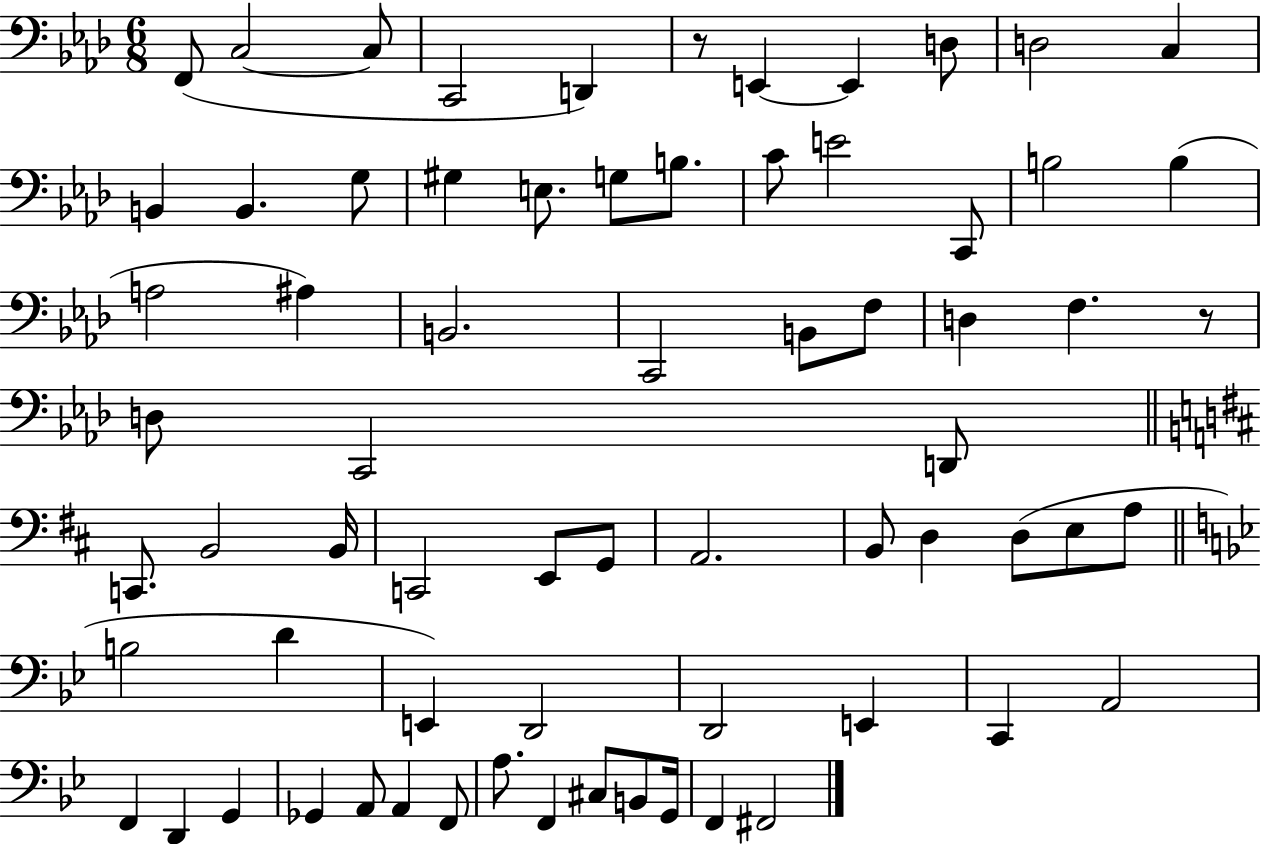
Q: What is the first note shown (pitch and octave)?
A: F2